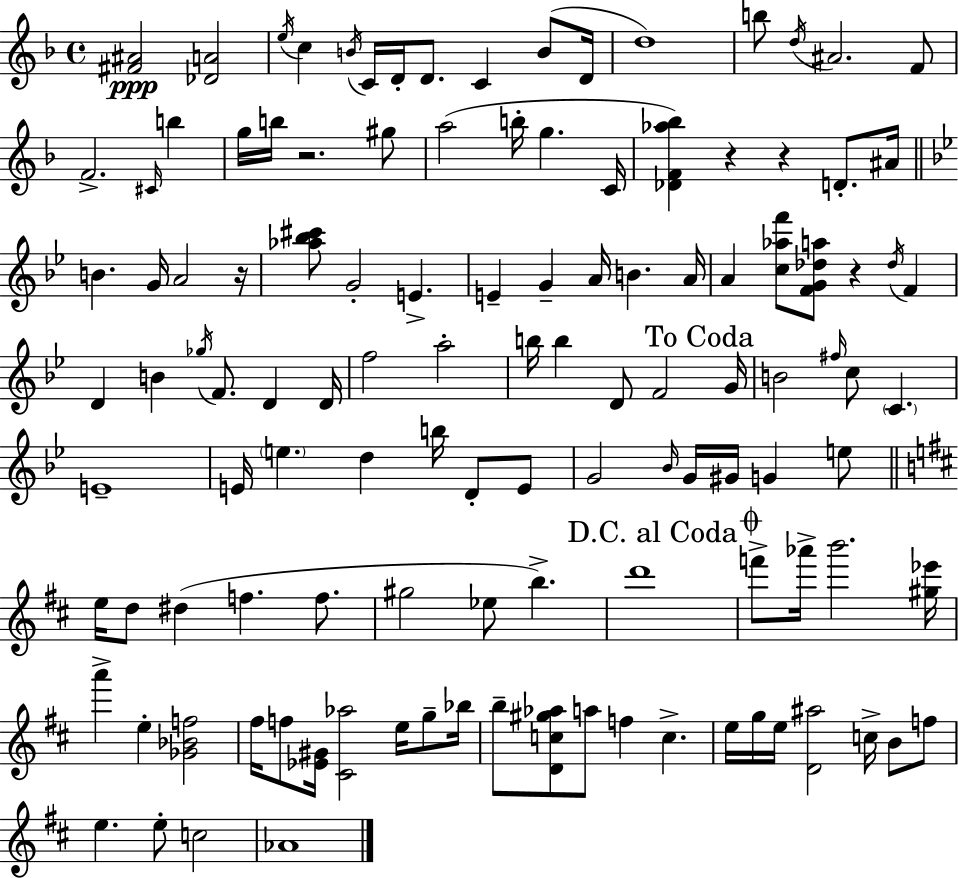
{
  \clef treble
  \time 4/4
  \defaultTimeSignature
  \key f \major
  <fis' ais'>2\ppp <des' a'>2 | \acciaccatura { e''16 } c''4 \acciaccatura { b'16 } c'16 d'16-. d'8. c'4 b'8( d'16 | d''1) | b''8 \acciaccatura { d''16 } ais'2. f'8 | \break f'2.-> \grace { cis'16 } b''4 | g''16 b''16 r2. gis''8 | a''2( b''16-. g''4. c'16 | <des' f' aes'' bes''>4) r4 r4 d'8.-. ais'16 | \break \bar "||" \break \key g \minor b'4. g'16 a'2 r16 | <aes'' bes'' cis'''>8 g'2-. e'4.-> | e'4-- g'4-- a'16 b'4. a'16 | a'4 <c'' aes'' f'''>8 <f' g' des'' a''>8 r4 \acciaccatura { des''16 } f'4 | \break d'4 b'4 \acciaccatura { ges''16 } f'8. d'4 d'16 | f''2 a''2-. | b''16 b''4 d'8 f'2 g'16 | \once \override Score.RehearsalMark.break-visibility = #begin-of-line-invisible \once \override Score.RehearsalMark.self-alignment-X = #RIGHT \mark "To Coda" b'2 \grace { fis''16 } c''8 \parenthesize c'4. | \break e'1-- | e'16 \parenthesize e''4. d''4 b''16 d'8-. e'8 | g'2 \grace { bes'16 } g'16 gis'16 g'4 e''8 | \bar "||" \break \key b \minor e''16 d''8 dis''4( f''4. f''8. | gis''2 ees''8 b''4.->) | d'''1 | \once \override Score.RehearsalMark.break-visibility = #begin-of-line-invisible \once \override Score.RehearsalMark.self-alignment-X = #RIGHT \mark "D.C. al Coda" <>^\markup { \musicglyph "scripts.coda" } f'''8-> aes'''16-> b'''2. <gis'' ees'''>16 | \break a'''4-> e''4-. <ges' bes' f''>2 | fis''16 f''8 <ees' gis'>16 <cis' aes''>2 e''16 g''8-- bes''16 | b''8-- <d' c'' gis'' aes''>8 a''8 f''4 c''4.-> | e''16 g''16 e''16 <d' ais''>2 c''16-> b'8 f''8 | \break e''4. e''8-. c''2 | aes'1 | \bar "|."
}